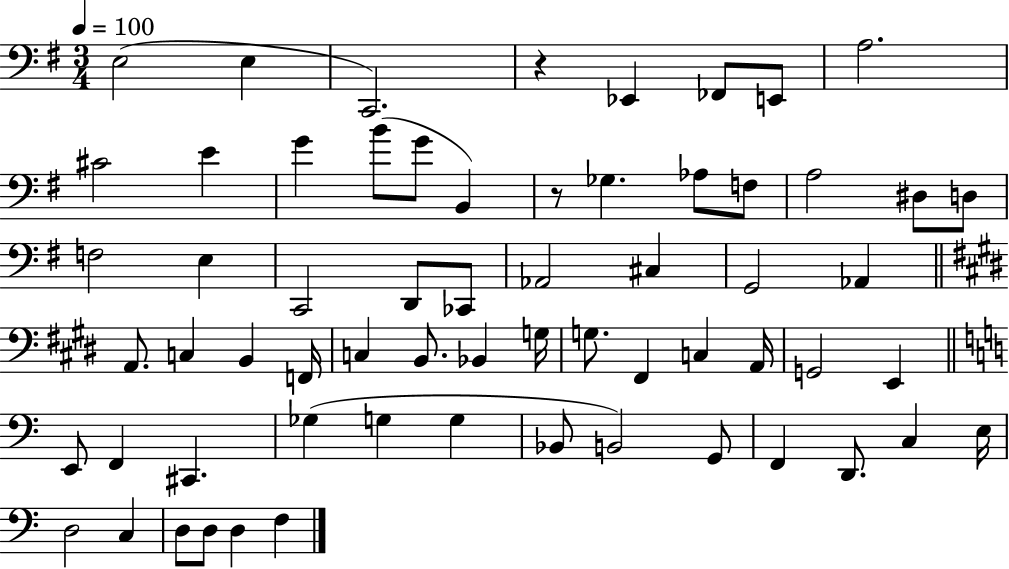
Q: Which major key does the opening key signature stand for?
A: G major